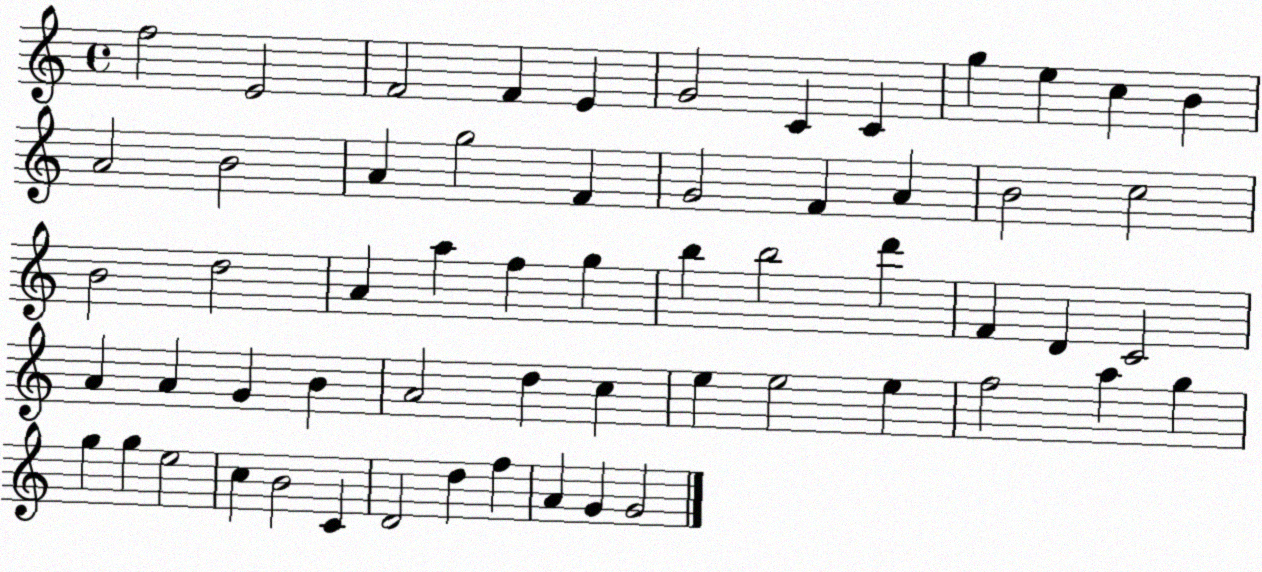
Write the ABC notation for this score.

X:1
T:
M:C
L:1/8
K:C
f4 E4 | F4 F2 E2 | G4 C2 C2 | g2 e2 c2 B2 |
A4 B4 | A2 g4 F2 | G4 F2 A2 | B4 c4 |
B4 d4 | A2 a2 f2 g2 | b2 b4 d'2 | F2 D2 C4 |
A2 A2 G2 B2 | A4 d2 c2 | e2 e4 e2 | f4 a2 g2 |
g2 g2 e4 | c2 B4 C2 | D4 d2 f2 | A2 G2 G4 |]